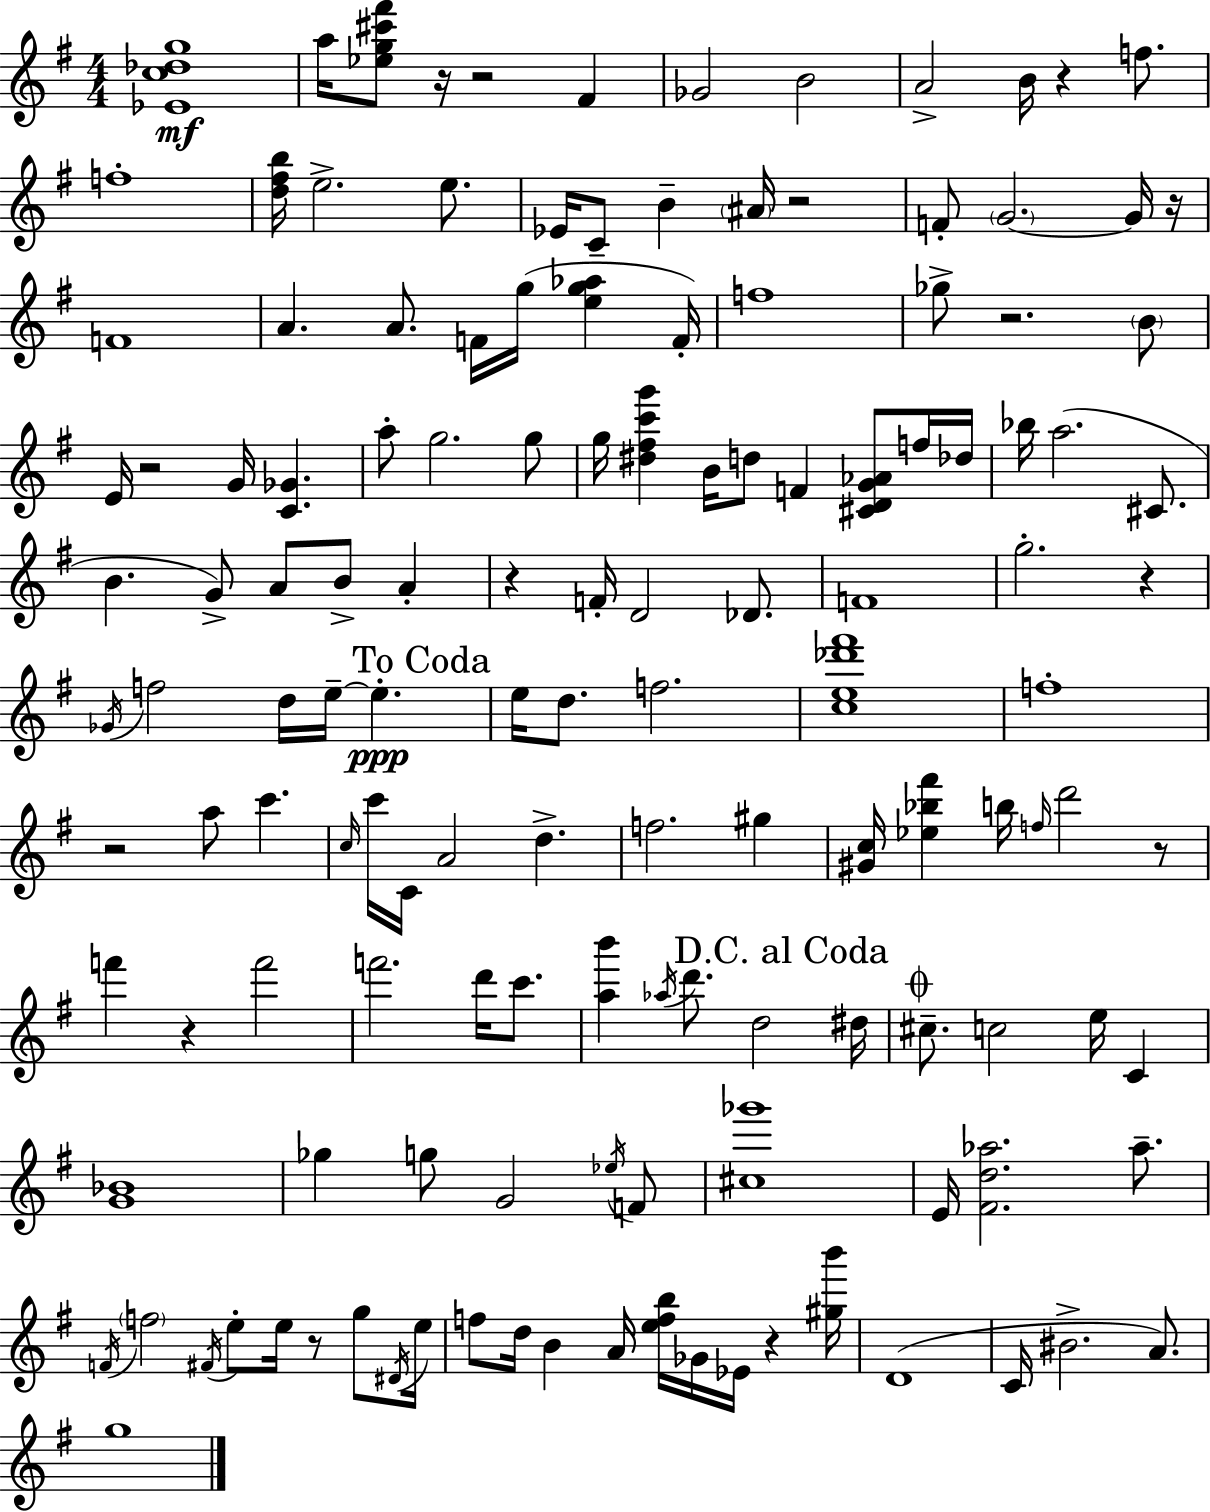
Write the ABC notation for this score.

X:1
T:
M:4/4
L:1/8
K:Em
!mf![_Ec_dg]8 | a/2 [_eg^c'f'] z/2 z4 F2 | _G4 B4 | !accent!A4 B/2 z2 =f3/2 |
.=f8 | [dfb]/2 !accent!e6 e3/2 | _E/2 !tenuto!C !tenuto!B2 ^A/2 z4 | .=F G6- G/2 z/2 |
=F8 | A3 A3/2 =F/2 (g/2 [eg_a]2 .=F/2) | =f8 | !accent!_g z6 B |
E/2 z4 G/2 [C_G]3 | .a g6 g | g/2 [^dfc'g']2 B/2 =d =F2 [^C=DG_A] =f/2 _d/2 | _b/2 (a6 ^C3/2 |
B3 !accent!G) A !accent!B .A2 | z2 .=F/2 D4 _D3/2 | =F8 | .g6 z2 |
{/_G/2} =f4 d/2 !tenuto!e/2- !ppp!.e3 "^To Coda"| e/2 d3/2 =f6 | [ce_d'f']8 | .=f8 |
z4 a c'3 | {c/2} c'/2 C/2 A4 !accent!d3 | =f6 ^g2 | [^Gc]/2 [_e_bf']2 =b/2 {=f/2} d'4 z |
=f'2 z2 =f'4 | =f'6 d'/2 c'3/2 | [ab']2 {/_a/2} d'3/2 d4 ^d/2 "^D.C. al Coda"| !coda!!tenuto!^c3/2 =c4 e/2 =C2 |
[G_B]8 | _g2 =g =G4 {/_e/2} =F | [^c_g']8 | E/2 [Fd_a]6 !tenuto!_a3/2 |
{/=F/2} =f4 {/^F/2} .e e/2 z g {/^D/2} e/2 | =f d/2 B2 A/2 [e=fb]/2 _G/2 _E/2 z2 [^gb']/2 | (D8 | C/2 !accent!^B6 A3/2) |
g8 |]